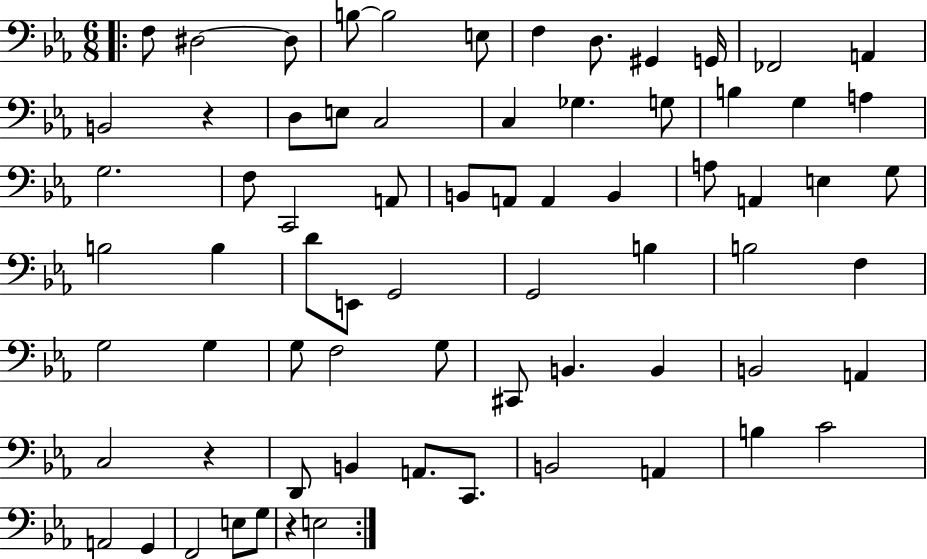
{
  \clef bass
  \numericTimeSignature
  \time 6/8
  \key ees \major
  \repeat volta 2 { \bar ".|:" f8 dis2~ dis8 | b8~ b2 e8 | f4 d8. gis,4 g,16 | fes,2 a,4 | \break b,2 r4 | d8 e8 c2 | c4 ges4. g8 | b4 g4 a4 | \break g2. | f8 c,2 a,8 | b,8 a,8 a,4 b,4 | a8 a,4 e4 g8 | \break b2 b4 | d'8 e,8 g,2 | g,2 b4 | b2 f4 | \break g2 g4 | g8 f2 g8 | cis,8 b,4. b,4 | b,2 a,4 | \break c2 r4 | d,8 b,4 a,8. c,8. | b,2 a,4 | b4 c'2 | \break a,2 g,4 | f,2 e8 g8 | r4 e2 | }
}